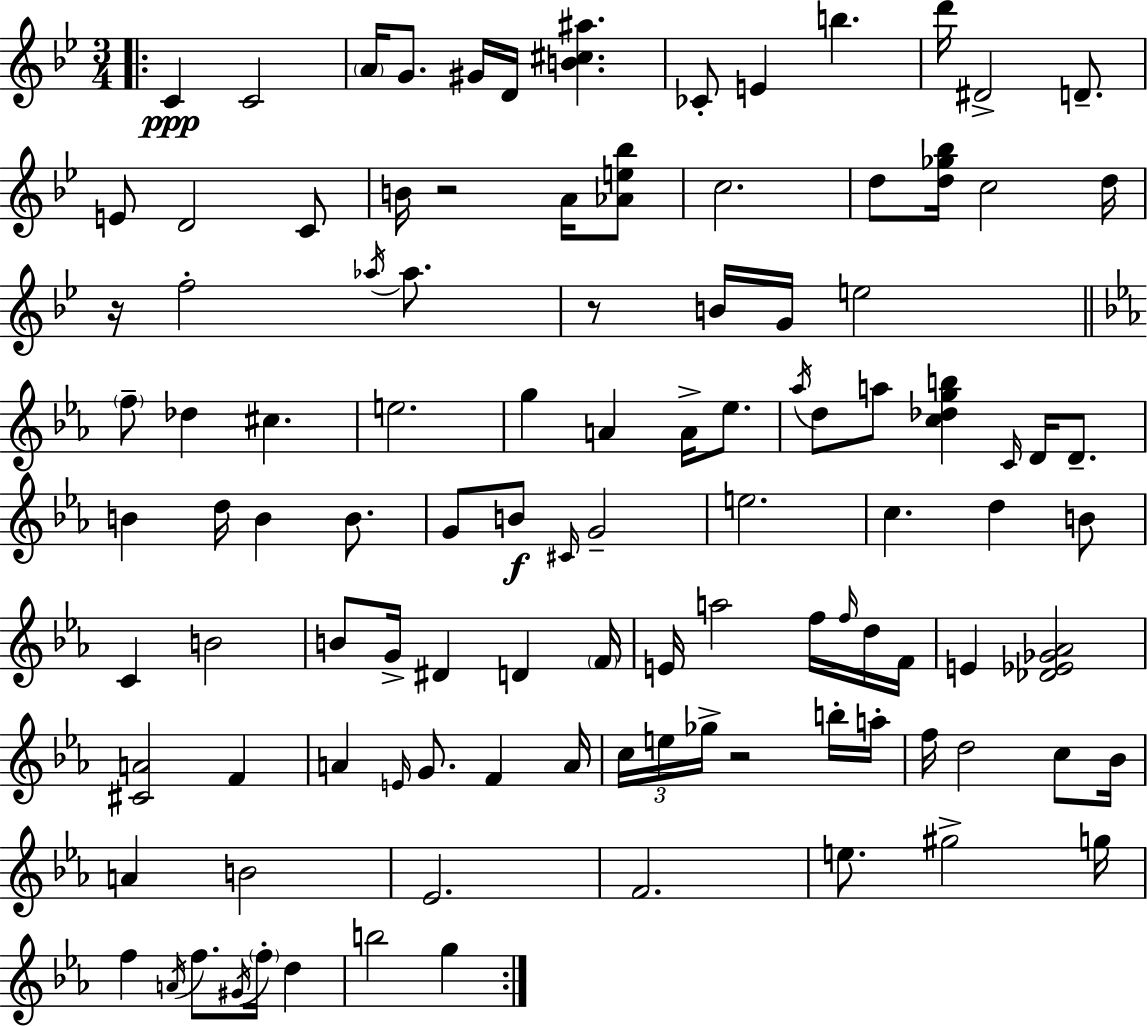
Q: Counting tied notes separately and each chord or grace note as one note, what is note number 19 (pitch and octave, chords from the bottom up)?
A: [Ab4,E5,Bb5]